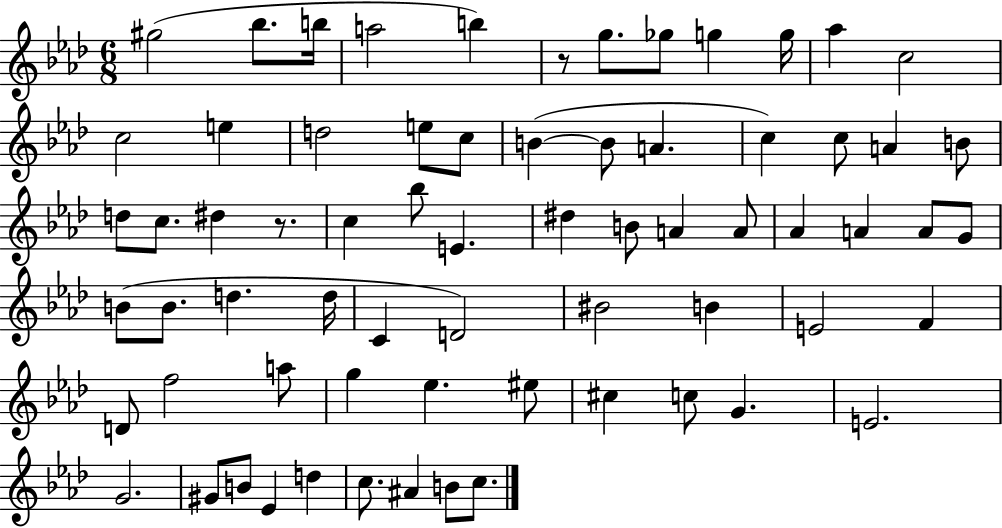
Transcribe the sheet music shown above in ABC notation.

X:1
T:
M:6/8
L:1/8
K:Ab
(^g4 b3/2 =b/2 | =a4 =b2) | z g3/2 _g =g2 =g/2 | a2 c4 |
c4 =e2 | =d4 =e c | (=B2- =B =A3 | c2) c =A2 =B |
=d c3/2 ^d2 z3/2 | c2 b =E3 | ^d2 =B =A2 =A | A2 =A2 =A G |
(=B =B3/2 =d3 =d/2 | C2 =D4) | ^B4 =B2 | =E4 F2 |
=D f4 =a | g2 e3 ^e | ^c2 =c G3 | =E6 |
G6 | ^G =B E2 =d2 | c3/2 ^A2 =B c3/2 |]